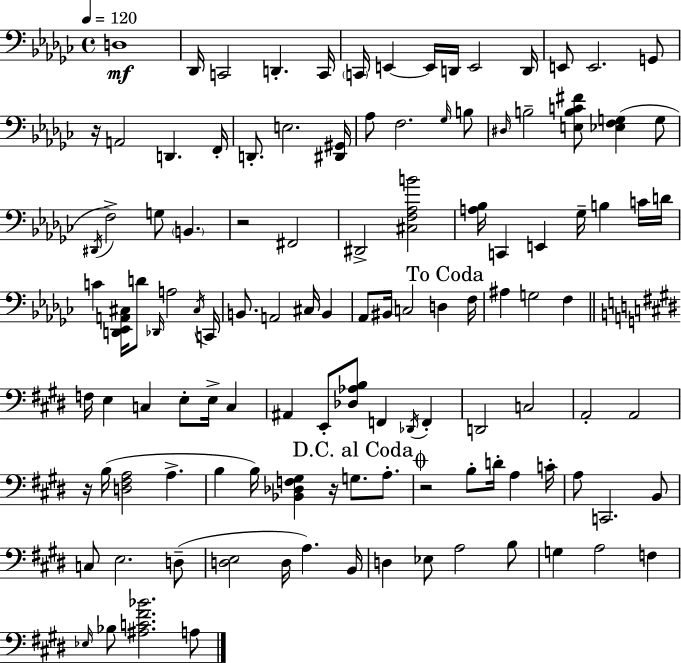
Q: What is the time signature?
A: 4/4